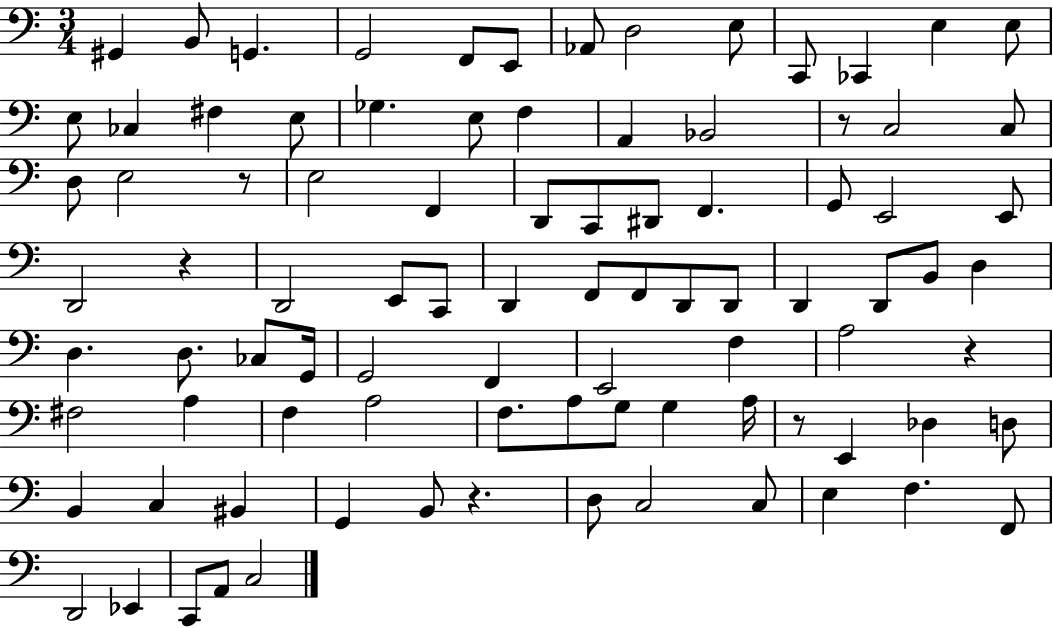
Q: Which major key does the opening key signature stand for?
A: C major